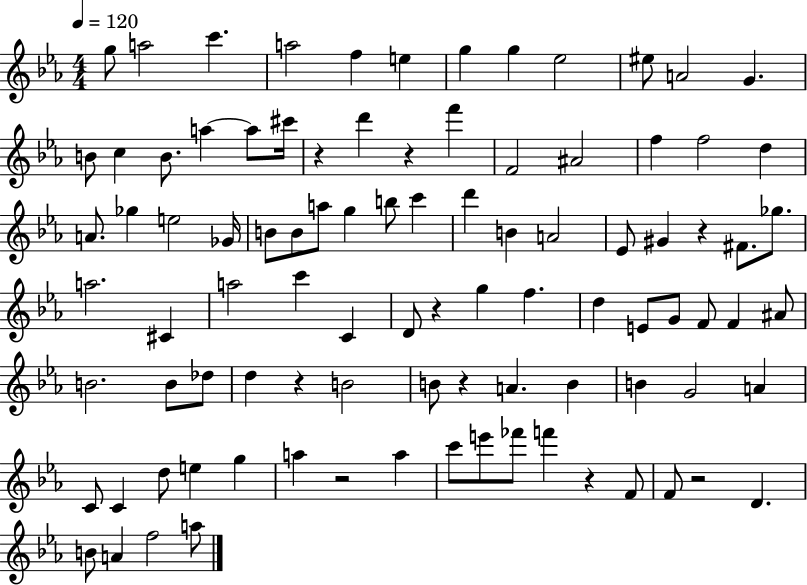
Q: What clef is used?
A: treble